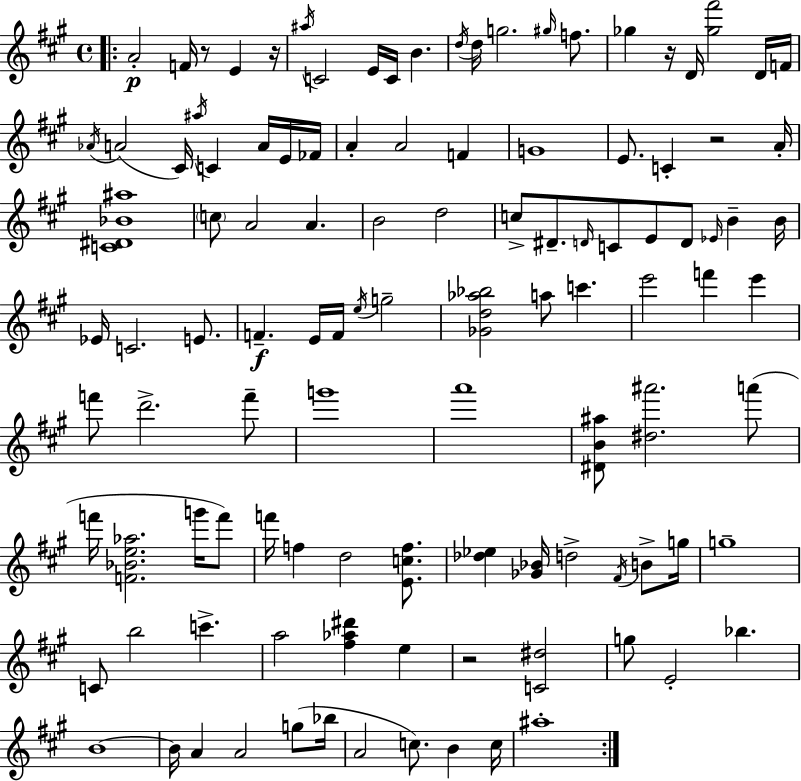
X:1
T:
M:C
L:1/8
K:A
|: !p!.A4 =F/2 z E2 z/2 | {/^a/2} =C4 E/2 =C/2 B3 | {/d/2} d/2 =g6 {^g/2} =f3/2 | _g2 z/2 D/2 [_gf']4 D/2 =F/2 |
{/_A/2} (=A4 C/2) {/^a/2} =C2 =A/2 E/2 _F/2 | .A2 A4 =F2 | =G8 | E3/2 .=C2 z4 .A/2 |
[=C^D_B^a]8 | =c A4 A3 | B4 d4 | !accent!=c !tenuto!^D3/2 {=D/2} =C E =D {_E/2} !tenuto!B2 B/2 |
_E/2 =C6 =E3/2 | !f!!tenuto!=F3 E/2 =F/2 {/e/2} !tenuto!=g4 | [_Gd_a_b]4 =a =c'3 | e'4 =f'2 e'2 |
=f' !accent!d'6 !tenuto!=f' | =g'8 | a'8 | [^DB^a] [^d^a']6 (=a' |
=f'/2 [=F_Be_a]6 =g'/2 =f') | =f'/2 =f2 d4 [E=c=f]3/2 | [_d_e]2 [_G_B]/2 !accent!=d4 {/F/2} !accent!=B =g/2 | !tenuto!=g8 |
=C b4 !accent!=c'3 | a4 [f_a^d']2 e2 | z4 [=C^d]4 | =g .E4 _b3 |
B8- | B/2 A2 A4 (=g _b/2 | A4 =c3/2) B2 =c/2 | .^a8 :|